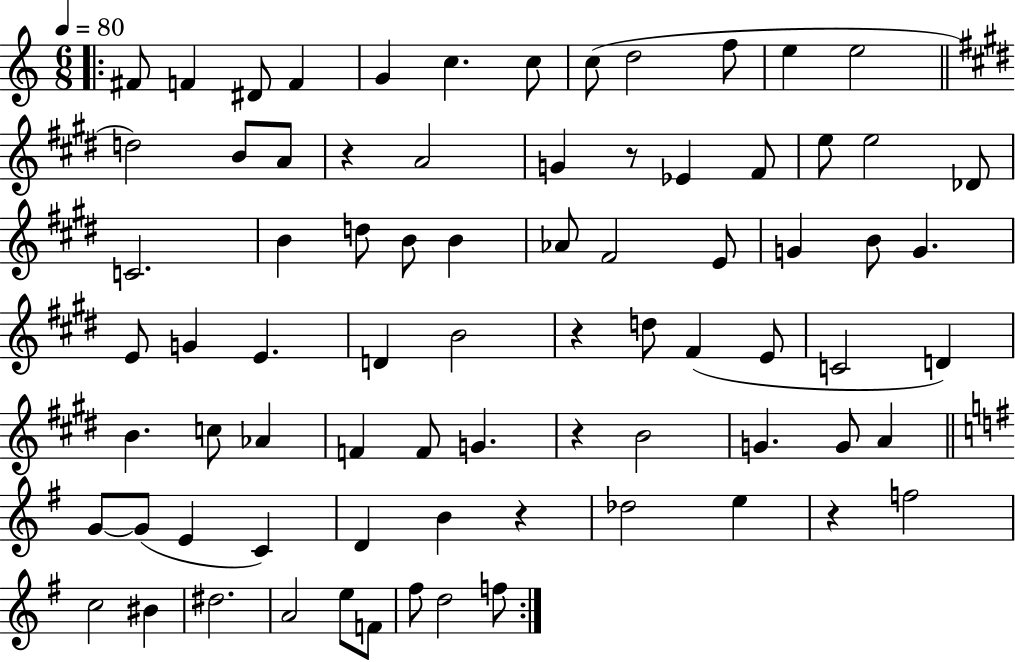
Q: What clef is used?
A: treble